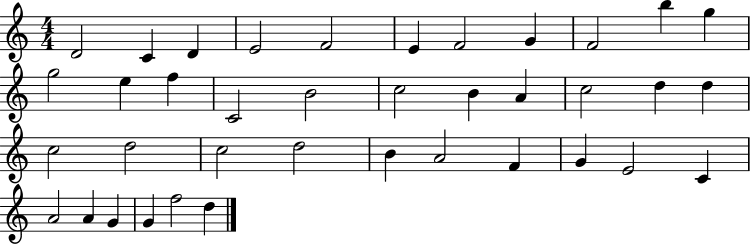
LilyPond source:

{
  \clef treble
  \numericTimeSignature
  \time 4/4
  \key c \major
  d'2 c'4 d'4 | e'2 f'2 | e'4 f'2 g'4 | f'2 b''4 g''4 | \break g''2 e''4 f''4 | c'2 b'2 | c''2 b'4 a'4 | c''2 d''4 d''4 | \break c''2 d''2 | c''2 d''2 | b'4 a'2 f'4 | g'4 e'2 c'4 | \break a'2 a'4 g'4 | g'4 f''2 d''4 | \bar "|."
}